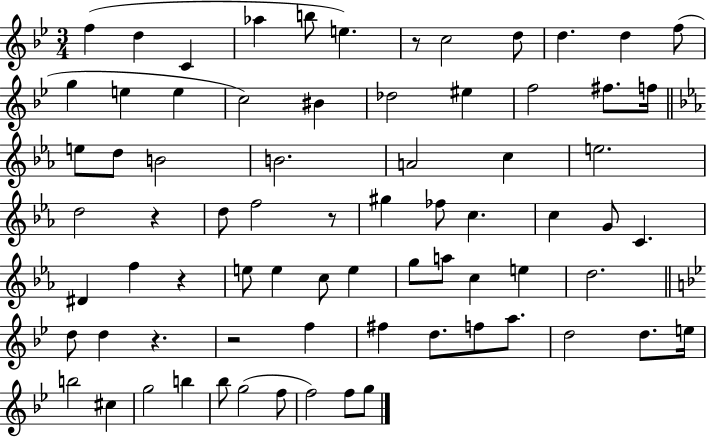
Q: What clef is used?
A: treble